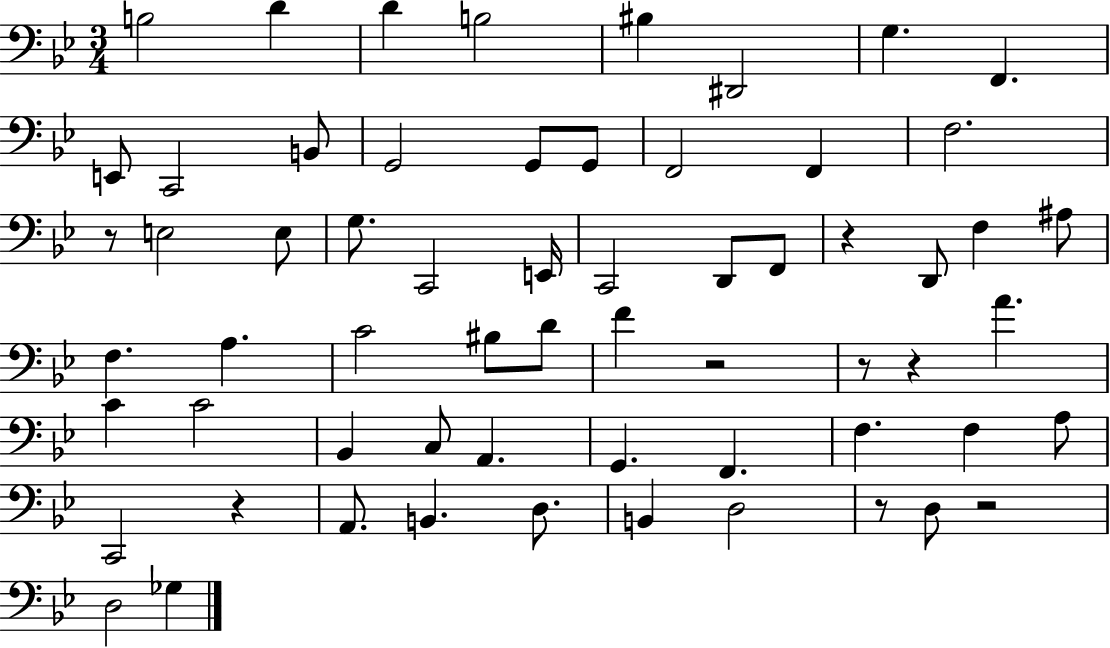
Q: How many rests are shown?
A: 8